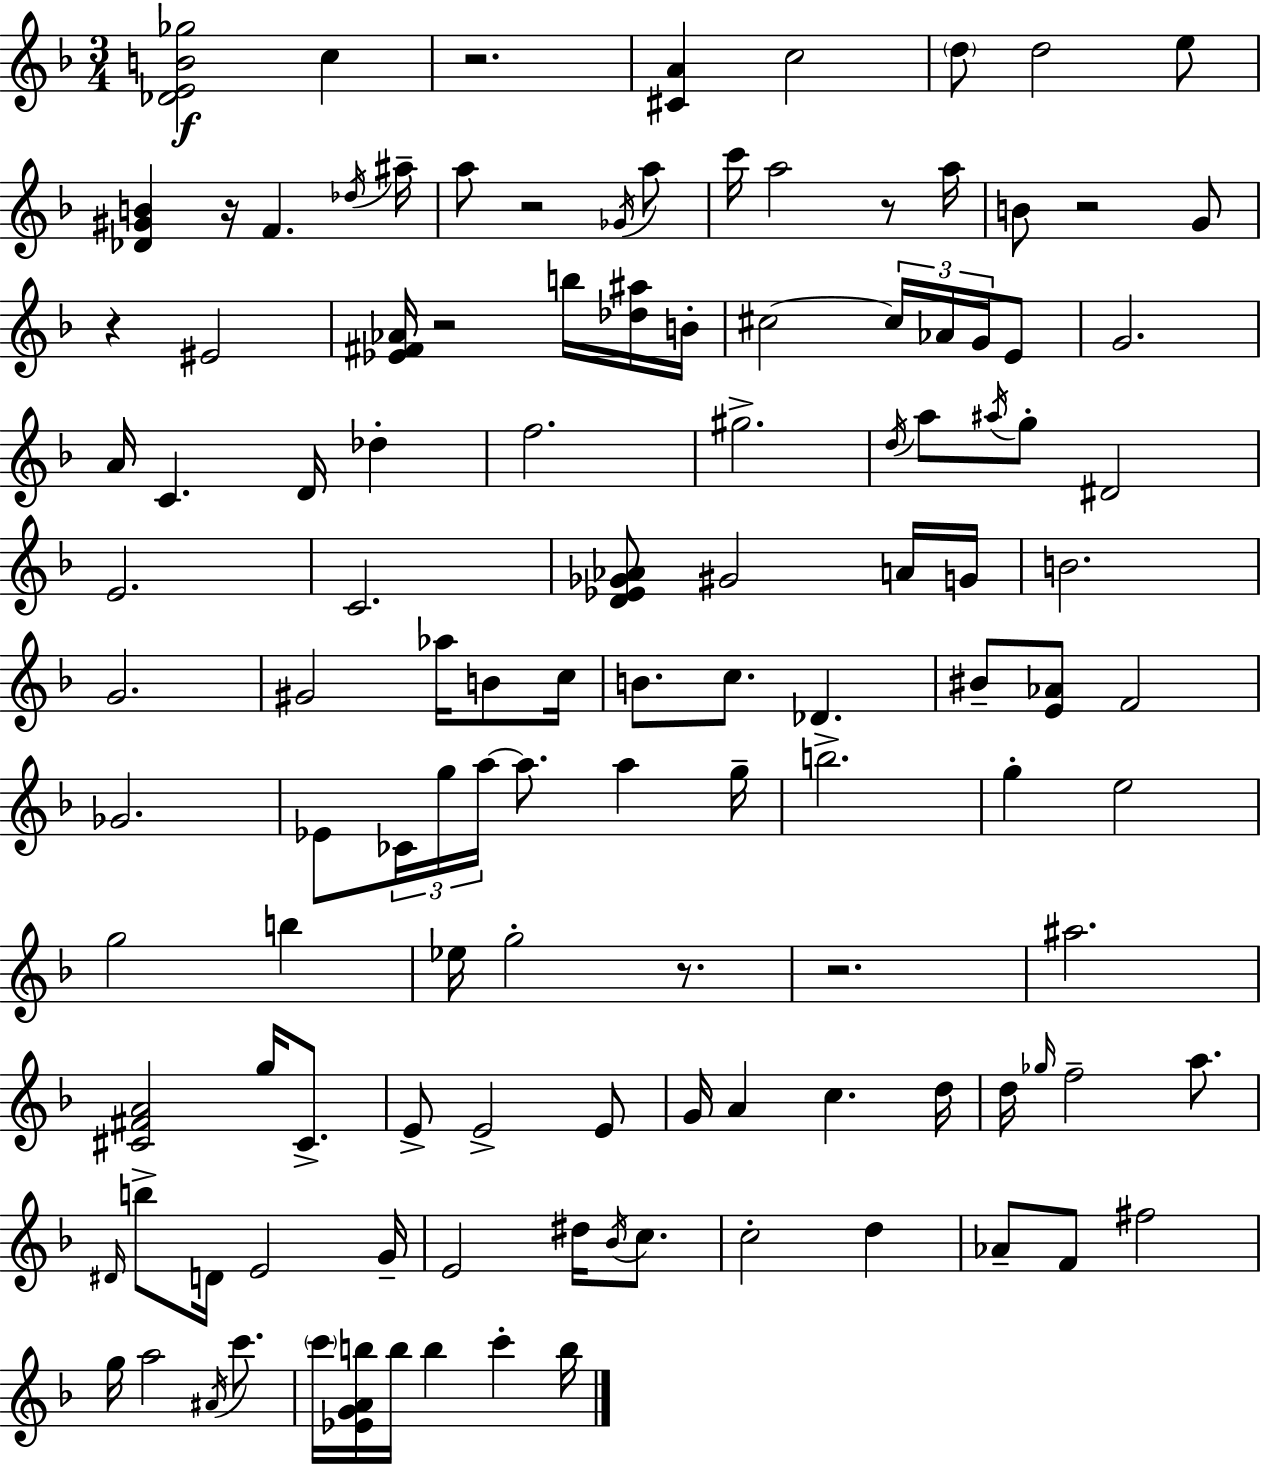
{
  \clef treble
  \numericTimeSignature
  \time 3/4
  \key d \minor
  <des' e' b' ges''>2\f c''4 | r2. | <cis' a'>4 c''2 | \parenthesize d''8 d''2 e''8 | \break <des' gis' b'>4 r16 f'4. \acciaccatura { des''16 } ais''16-- | a''8 r2 \acciaccatura { ges'16 } a''8 | c'''16 a''2 r8 a''16 | b'8 r2 g'8 | \break r4 eis'2 | <ees' fis' aes'>16 r2 b''16 <des'' ais''>16 b'16-. | cis''2~ \tuplet 3/2 { cis''16 aes'16 g'16 } e'8 | g'2. | \break a'16 c'4. d'16 des''4-. | f''2. | gis''2.-> | \acciaccatura { d''16 } a''8 \acciaccatura { ais''16 } g''8-. dis'2 | \break e'2. | c'2. | <d' ees' ges' aes'>8 gis'2 a'16 g'16 | b'2. | \break g'2. | gis'2 aes''16 b'8 c''16 | b'8. c''8. des'4. | bis'8-- <e' aes'>8 f'2 | \break ges'2. | ees'8 \tuplet 3/2 { ces'16 g''16 a''16~ } a''8. a''4 g''16-- | b''2.-> | g''4-. e''2 | \break g''2 b''4 | ees''16 g''2-. r8. | r2. | ais''2. | \break <cis' fis' a'>2 g''16 cis'8.-> | e'8-> e'2-> e'8 | g'16 a'4 c''4. d''16 | d''16 \grace { ges''16 } f''2-- a''8. | \break \grace { dis'16 } b''8-> d'16 e'2 g'16-- | e'2 dis''16 \acciaccatura { bes'16 } c''8. | c''2-. d''4 | aes'8-- f'8 fis''2 | \break g''16 a''2 \acciaccatura { ais'16 } c'''8. | \parenthesize c'''16 <ees' g' a' b''>16 b''16 b''4 c'''4-. b''16 | \bar "|."
}